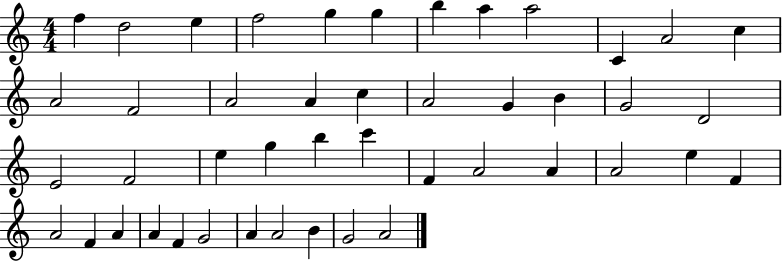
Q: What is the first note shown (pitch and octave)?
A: F5